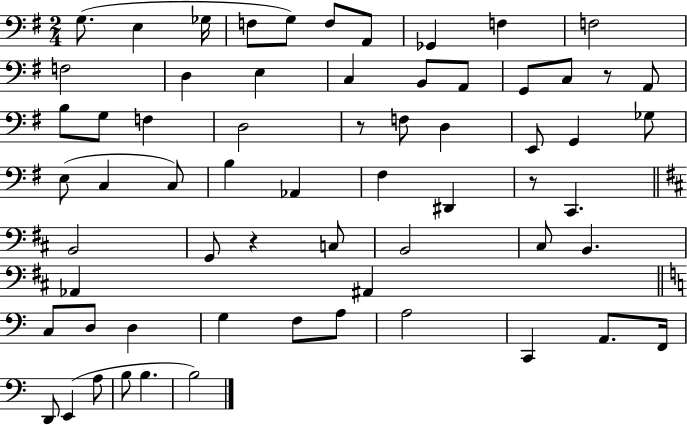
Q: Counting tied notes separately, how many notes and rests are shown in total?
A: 64